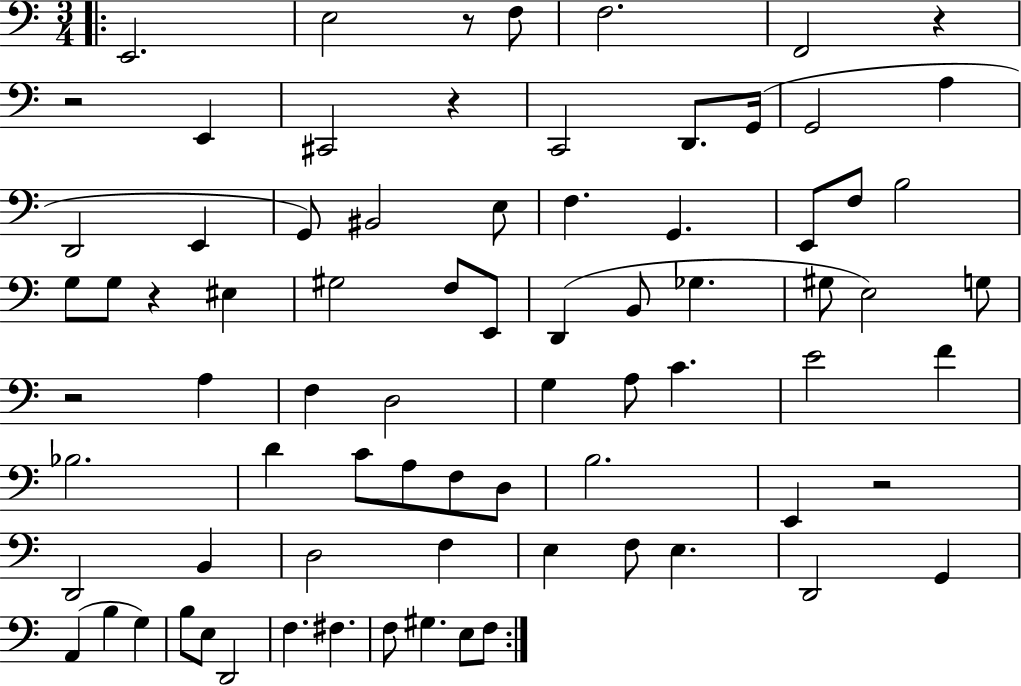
E2/h. E3/h R/e F3/e F3/h. F2/h R/q R/h E2/q C#2/h R/q C2/h D2/e. G2/s G2/h A3/q D2/h E2/q G2/e B#2/h E3/e F3/q. G2/q. E2/e F3/e B3/h G3/e G3/e R/q E#3/q G#3/h F3/e E2/e D2/q B2/e Gb3/q. G#3/e E3/h G3/e R/h A3/q F3/q D3/h G3/q A3/e C4/q. E4/h F4/q Bb3/h. D4/q C4/e A3/e F3/e D3/e B3/h. E2/q R/h D2/h B2/q D3/h F3/q E3/q F3/e E3/q. D2/h G2/q A2/q B3/q G3/q B3/e E3/e D2/h F3/q. F#3/q. F3/e G#3/q. E3/e F3/e